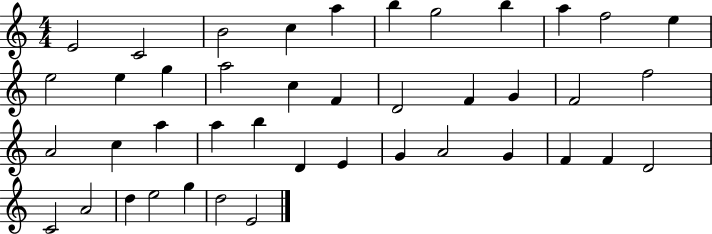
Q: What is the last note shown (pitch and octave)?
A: E4